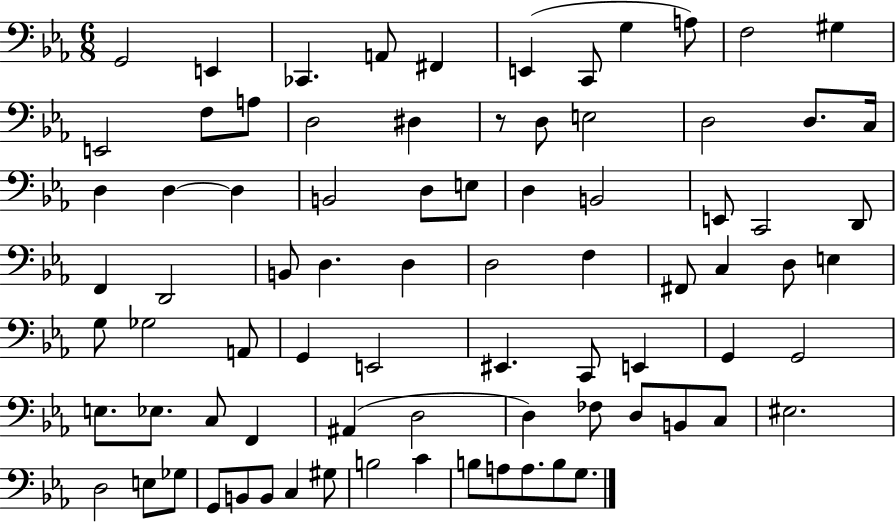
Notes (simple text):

G2/h E2/q Cb2/q. A2/e F#2/q E2/q C2/e G3/q A3/e F3/h G#3/q E2/h F3/e A3/e D3/h D#3/q R/e D3/e E3/h D3/h D3/e. C3/s D3/q D3/q D3/q B2/h D3/e E3/e D3/q B2/h E2/e C2/h D2/e F2/q D2/h B2/e D3/q. D3/q D3/h F3/q F#2/e C3/q D3/e E3/q G3/e Gb3/h A2/e G2/q E2/h E#2/q. C2/e E2/q G2/q G2/h E3/e. Eb3/e. C3/e F2/q A#2/q D3/h D3/q Fb3/e D3/e B2/e C3/e E#3/h. D3/h E3/e Gb3/e G2/e B2/e B2/e C3/q G#3/e B3/h C4/q B3/e A3/e A3/e. B3/e G3/e.